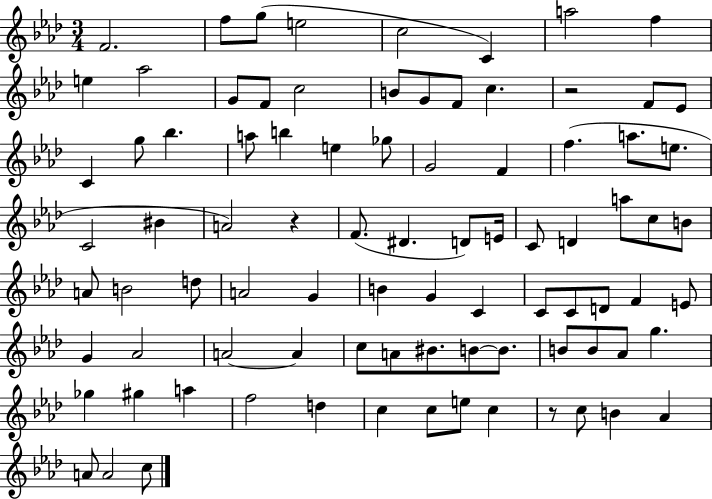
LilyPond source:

{
  \clef treble
  \numericTimeSignature
  \time 3/4
  \key aes \major
  f'2. | f''8 g''8( e''2 | c''2 c'4) | a''2 f''4 | \break e''4 aes''2 | g'8 f'8 c''2 | b'8 g'8 f'8 c''4. | r2 f'8 ees'8 | \break c'4 g''8 bes''4. | a''8 b''4 e''4 ges''8 | g'2 f'4 | f''4.( a''8. e''8. | \break c'2 bis'4 | a'2) r4 | f'8.( dis'4. d'8) e'16 | c'8 d'4 a''8 c''8 b'8 | \break a'8 b'2 d''8 | a'2 g'4 | b'4 g'4 c'4 | c'8 c'8 d'8 f'4 e'8 | \break g'4 aes'2 | a'2~ a'4 | c''8 a'8 bis'8. b'8~ b'8. | b'8 b'8 aes'8 g''4. | \break ges''4 gis''4 a''4 | f''2 d''4 | c''4 c''8 e''8 c''4 | r8 c''8 b'4 aes'4 | \break a'8 a'2 c''8 | \bar "|."
}